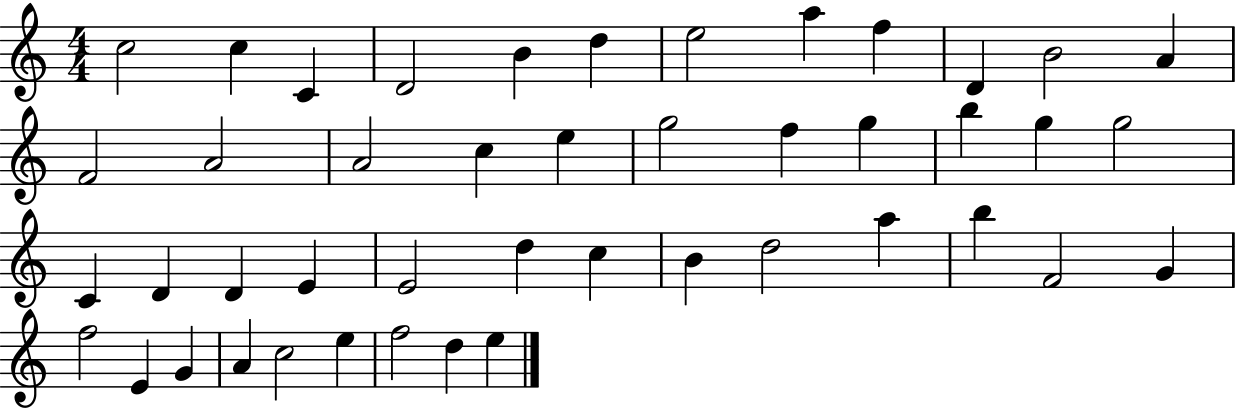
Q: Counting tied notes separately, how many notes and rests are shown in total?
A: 45